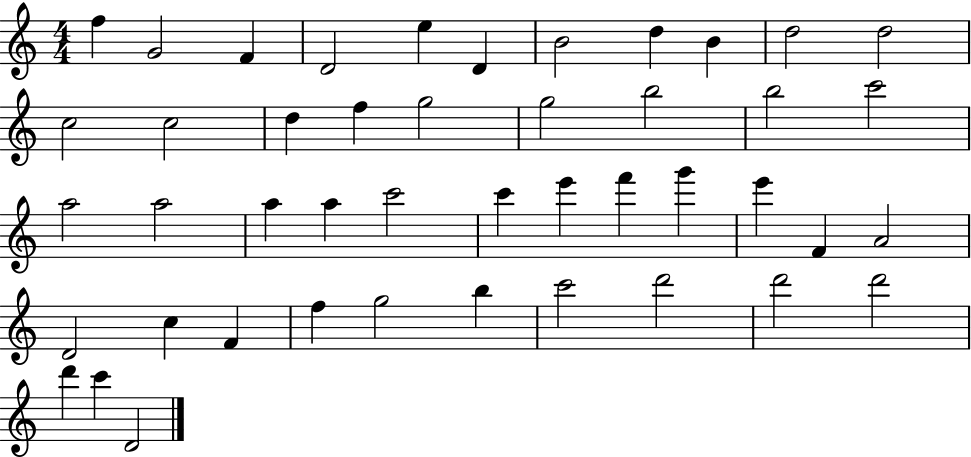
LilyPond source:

{
  \clef treble
  \numericTimeSignature
  \time 4/4
  \key c \major
  f''4 g'2 f'4 | d'2 e''4 d'4 | b'2 d''4 b'4 | d''2 d''2 | \break c''2 c''2 | d''4 f''4 g''2 | g''2 b''2 | b''2 c'''2 | \break a''2 a''2 | a''4 a''4 c'''2 | c'''4 e'''4 f'''4 g'''4 | e'''4 f'4 a'2 | \break d'2 c''4 f'4 | f''4 g''2 b''4 | c'''2 d'''2 | d'''2 d'''2 | \break d'''4 c'''4 d'2 | \bar "|."
}